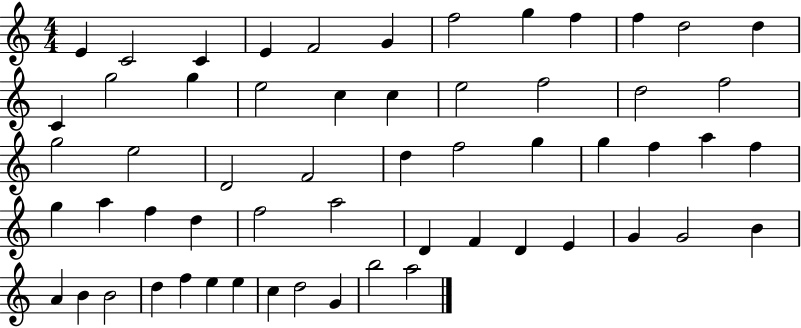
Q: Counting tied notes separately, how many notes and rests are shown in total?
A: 58